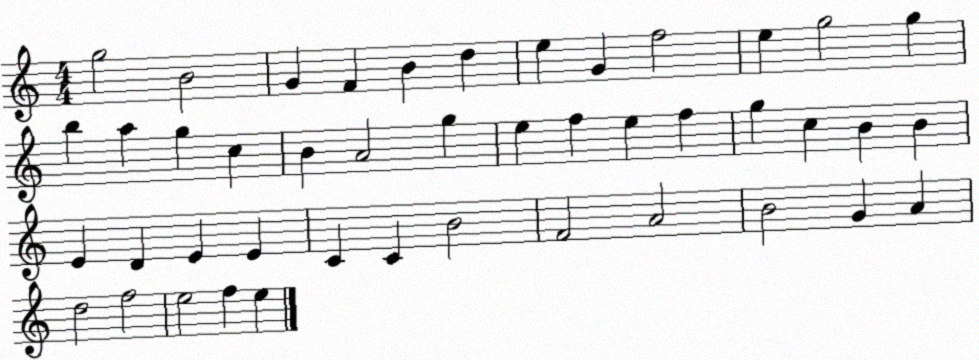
X:1
T:
M:4/4
L:1/8
K:C
g4 B4 | G2 F2 B2 d2 | e2 G2 f4 | e2 g4 g2 |
b2 a2 g2 c2 | B2 A4 g2 | e2 f2 e2 f2 | g2 c2 B2 B2 |
E2 D2 E2 E2 | C2 C2 B4 | F4 A4 | B4 G2 A2 |
d4 f4 | e4 f2 e2 |]